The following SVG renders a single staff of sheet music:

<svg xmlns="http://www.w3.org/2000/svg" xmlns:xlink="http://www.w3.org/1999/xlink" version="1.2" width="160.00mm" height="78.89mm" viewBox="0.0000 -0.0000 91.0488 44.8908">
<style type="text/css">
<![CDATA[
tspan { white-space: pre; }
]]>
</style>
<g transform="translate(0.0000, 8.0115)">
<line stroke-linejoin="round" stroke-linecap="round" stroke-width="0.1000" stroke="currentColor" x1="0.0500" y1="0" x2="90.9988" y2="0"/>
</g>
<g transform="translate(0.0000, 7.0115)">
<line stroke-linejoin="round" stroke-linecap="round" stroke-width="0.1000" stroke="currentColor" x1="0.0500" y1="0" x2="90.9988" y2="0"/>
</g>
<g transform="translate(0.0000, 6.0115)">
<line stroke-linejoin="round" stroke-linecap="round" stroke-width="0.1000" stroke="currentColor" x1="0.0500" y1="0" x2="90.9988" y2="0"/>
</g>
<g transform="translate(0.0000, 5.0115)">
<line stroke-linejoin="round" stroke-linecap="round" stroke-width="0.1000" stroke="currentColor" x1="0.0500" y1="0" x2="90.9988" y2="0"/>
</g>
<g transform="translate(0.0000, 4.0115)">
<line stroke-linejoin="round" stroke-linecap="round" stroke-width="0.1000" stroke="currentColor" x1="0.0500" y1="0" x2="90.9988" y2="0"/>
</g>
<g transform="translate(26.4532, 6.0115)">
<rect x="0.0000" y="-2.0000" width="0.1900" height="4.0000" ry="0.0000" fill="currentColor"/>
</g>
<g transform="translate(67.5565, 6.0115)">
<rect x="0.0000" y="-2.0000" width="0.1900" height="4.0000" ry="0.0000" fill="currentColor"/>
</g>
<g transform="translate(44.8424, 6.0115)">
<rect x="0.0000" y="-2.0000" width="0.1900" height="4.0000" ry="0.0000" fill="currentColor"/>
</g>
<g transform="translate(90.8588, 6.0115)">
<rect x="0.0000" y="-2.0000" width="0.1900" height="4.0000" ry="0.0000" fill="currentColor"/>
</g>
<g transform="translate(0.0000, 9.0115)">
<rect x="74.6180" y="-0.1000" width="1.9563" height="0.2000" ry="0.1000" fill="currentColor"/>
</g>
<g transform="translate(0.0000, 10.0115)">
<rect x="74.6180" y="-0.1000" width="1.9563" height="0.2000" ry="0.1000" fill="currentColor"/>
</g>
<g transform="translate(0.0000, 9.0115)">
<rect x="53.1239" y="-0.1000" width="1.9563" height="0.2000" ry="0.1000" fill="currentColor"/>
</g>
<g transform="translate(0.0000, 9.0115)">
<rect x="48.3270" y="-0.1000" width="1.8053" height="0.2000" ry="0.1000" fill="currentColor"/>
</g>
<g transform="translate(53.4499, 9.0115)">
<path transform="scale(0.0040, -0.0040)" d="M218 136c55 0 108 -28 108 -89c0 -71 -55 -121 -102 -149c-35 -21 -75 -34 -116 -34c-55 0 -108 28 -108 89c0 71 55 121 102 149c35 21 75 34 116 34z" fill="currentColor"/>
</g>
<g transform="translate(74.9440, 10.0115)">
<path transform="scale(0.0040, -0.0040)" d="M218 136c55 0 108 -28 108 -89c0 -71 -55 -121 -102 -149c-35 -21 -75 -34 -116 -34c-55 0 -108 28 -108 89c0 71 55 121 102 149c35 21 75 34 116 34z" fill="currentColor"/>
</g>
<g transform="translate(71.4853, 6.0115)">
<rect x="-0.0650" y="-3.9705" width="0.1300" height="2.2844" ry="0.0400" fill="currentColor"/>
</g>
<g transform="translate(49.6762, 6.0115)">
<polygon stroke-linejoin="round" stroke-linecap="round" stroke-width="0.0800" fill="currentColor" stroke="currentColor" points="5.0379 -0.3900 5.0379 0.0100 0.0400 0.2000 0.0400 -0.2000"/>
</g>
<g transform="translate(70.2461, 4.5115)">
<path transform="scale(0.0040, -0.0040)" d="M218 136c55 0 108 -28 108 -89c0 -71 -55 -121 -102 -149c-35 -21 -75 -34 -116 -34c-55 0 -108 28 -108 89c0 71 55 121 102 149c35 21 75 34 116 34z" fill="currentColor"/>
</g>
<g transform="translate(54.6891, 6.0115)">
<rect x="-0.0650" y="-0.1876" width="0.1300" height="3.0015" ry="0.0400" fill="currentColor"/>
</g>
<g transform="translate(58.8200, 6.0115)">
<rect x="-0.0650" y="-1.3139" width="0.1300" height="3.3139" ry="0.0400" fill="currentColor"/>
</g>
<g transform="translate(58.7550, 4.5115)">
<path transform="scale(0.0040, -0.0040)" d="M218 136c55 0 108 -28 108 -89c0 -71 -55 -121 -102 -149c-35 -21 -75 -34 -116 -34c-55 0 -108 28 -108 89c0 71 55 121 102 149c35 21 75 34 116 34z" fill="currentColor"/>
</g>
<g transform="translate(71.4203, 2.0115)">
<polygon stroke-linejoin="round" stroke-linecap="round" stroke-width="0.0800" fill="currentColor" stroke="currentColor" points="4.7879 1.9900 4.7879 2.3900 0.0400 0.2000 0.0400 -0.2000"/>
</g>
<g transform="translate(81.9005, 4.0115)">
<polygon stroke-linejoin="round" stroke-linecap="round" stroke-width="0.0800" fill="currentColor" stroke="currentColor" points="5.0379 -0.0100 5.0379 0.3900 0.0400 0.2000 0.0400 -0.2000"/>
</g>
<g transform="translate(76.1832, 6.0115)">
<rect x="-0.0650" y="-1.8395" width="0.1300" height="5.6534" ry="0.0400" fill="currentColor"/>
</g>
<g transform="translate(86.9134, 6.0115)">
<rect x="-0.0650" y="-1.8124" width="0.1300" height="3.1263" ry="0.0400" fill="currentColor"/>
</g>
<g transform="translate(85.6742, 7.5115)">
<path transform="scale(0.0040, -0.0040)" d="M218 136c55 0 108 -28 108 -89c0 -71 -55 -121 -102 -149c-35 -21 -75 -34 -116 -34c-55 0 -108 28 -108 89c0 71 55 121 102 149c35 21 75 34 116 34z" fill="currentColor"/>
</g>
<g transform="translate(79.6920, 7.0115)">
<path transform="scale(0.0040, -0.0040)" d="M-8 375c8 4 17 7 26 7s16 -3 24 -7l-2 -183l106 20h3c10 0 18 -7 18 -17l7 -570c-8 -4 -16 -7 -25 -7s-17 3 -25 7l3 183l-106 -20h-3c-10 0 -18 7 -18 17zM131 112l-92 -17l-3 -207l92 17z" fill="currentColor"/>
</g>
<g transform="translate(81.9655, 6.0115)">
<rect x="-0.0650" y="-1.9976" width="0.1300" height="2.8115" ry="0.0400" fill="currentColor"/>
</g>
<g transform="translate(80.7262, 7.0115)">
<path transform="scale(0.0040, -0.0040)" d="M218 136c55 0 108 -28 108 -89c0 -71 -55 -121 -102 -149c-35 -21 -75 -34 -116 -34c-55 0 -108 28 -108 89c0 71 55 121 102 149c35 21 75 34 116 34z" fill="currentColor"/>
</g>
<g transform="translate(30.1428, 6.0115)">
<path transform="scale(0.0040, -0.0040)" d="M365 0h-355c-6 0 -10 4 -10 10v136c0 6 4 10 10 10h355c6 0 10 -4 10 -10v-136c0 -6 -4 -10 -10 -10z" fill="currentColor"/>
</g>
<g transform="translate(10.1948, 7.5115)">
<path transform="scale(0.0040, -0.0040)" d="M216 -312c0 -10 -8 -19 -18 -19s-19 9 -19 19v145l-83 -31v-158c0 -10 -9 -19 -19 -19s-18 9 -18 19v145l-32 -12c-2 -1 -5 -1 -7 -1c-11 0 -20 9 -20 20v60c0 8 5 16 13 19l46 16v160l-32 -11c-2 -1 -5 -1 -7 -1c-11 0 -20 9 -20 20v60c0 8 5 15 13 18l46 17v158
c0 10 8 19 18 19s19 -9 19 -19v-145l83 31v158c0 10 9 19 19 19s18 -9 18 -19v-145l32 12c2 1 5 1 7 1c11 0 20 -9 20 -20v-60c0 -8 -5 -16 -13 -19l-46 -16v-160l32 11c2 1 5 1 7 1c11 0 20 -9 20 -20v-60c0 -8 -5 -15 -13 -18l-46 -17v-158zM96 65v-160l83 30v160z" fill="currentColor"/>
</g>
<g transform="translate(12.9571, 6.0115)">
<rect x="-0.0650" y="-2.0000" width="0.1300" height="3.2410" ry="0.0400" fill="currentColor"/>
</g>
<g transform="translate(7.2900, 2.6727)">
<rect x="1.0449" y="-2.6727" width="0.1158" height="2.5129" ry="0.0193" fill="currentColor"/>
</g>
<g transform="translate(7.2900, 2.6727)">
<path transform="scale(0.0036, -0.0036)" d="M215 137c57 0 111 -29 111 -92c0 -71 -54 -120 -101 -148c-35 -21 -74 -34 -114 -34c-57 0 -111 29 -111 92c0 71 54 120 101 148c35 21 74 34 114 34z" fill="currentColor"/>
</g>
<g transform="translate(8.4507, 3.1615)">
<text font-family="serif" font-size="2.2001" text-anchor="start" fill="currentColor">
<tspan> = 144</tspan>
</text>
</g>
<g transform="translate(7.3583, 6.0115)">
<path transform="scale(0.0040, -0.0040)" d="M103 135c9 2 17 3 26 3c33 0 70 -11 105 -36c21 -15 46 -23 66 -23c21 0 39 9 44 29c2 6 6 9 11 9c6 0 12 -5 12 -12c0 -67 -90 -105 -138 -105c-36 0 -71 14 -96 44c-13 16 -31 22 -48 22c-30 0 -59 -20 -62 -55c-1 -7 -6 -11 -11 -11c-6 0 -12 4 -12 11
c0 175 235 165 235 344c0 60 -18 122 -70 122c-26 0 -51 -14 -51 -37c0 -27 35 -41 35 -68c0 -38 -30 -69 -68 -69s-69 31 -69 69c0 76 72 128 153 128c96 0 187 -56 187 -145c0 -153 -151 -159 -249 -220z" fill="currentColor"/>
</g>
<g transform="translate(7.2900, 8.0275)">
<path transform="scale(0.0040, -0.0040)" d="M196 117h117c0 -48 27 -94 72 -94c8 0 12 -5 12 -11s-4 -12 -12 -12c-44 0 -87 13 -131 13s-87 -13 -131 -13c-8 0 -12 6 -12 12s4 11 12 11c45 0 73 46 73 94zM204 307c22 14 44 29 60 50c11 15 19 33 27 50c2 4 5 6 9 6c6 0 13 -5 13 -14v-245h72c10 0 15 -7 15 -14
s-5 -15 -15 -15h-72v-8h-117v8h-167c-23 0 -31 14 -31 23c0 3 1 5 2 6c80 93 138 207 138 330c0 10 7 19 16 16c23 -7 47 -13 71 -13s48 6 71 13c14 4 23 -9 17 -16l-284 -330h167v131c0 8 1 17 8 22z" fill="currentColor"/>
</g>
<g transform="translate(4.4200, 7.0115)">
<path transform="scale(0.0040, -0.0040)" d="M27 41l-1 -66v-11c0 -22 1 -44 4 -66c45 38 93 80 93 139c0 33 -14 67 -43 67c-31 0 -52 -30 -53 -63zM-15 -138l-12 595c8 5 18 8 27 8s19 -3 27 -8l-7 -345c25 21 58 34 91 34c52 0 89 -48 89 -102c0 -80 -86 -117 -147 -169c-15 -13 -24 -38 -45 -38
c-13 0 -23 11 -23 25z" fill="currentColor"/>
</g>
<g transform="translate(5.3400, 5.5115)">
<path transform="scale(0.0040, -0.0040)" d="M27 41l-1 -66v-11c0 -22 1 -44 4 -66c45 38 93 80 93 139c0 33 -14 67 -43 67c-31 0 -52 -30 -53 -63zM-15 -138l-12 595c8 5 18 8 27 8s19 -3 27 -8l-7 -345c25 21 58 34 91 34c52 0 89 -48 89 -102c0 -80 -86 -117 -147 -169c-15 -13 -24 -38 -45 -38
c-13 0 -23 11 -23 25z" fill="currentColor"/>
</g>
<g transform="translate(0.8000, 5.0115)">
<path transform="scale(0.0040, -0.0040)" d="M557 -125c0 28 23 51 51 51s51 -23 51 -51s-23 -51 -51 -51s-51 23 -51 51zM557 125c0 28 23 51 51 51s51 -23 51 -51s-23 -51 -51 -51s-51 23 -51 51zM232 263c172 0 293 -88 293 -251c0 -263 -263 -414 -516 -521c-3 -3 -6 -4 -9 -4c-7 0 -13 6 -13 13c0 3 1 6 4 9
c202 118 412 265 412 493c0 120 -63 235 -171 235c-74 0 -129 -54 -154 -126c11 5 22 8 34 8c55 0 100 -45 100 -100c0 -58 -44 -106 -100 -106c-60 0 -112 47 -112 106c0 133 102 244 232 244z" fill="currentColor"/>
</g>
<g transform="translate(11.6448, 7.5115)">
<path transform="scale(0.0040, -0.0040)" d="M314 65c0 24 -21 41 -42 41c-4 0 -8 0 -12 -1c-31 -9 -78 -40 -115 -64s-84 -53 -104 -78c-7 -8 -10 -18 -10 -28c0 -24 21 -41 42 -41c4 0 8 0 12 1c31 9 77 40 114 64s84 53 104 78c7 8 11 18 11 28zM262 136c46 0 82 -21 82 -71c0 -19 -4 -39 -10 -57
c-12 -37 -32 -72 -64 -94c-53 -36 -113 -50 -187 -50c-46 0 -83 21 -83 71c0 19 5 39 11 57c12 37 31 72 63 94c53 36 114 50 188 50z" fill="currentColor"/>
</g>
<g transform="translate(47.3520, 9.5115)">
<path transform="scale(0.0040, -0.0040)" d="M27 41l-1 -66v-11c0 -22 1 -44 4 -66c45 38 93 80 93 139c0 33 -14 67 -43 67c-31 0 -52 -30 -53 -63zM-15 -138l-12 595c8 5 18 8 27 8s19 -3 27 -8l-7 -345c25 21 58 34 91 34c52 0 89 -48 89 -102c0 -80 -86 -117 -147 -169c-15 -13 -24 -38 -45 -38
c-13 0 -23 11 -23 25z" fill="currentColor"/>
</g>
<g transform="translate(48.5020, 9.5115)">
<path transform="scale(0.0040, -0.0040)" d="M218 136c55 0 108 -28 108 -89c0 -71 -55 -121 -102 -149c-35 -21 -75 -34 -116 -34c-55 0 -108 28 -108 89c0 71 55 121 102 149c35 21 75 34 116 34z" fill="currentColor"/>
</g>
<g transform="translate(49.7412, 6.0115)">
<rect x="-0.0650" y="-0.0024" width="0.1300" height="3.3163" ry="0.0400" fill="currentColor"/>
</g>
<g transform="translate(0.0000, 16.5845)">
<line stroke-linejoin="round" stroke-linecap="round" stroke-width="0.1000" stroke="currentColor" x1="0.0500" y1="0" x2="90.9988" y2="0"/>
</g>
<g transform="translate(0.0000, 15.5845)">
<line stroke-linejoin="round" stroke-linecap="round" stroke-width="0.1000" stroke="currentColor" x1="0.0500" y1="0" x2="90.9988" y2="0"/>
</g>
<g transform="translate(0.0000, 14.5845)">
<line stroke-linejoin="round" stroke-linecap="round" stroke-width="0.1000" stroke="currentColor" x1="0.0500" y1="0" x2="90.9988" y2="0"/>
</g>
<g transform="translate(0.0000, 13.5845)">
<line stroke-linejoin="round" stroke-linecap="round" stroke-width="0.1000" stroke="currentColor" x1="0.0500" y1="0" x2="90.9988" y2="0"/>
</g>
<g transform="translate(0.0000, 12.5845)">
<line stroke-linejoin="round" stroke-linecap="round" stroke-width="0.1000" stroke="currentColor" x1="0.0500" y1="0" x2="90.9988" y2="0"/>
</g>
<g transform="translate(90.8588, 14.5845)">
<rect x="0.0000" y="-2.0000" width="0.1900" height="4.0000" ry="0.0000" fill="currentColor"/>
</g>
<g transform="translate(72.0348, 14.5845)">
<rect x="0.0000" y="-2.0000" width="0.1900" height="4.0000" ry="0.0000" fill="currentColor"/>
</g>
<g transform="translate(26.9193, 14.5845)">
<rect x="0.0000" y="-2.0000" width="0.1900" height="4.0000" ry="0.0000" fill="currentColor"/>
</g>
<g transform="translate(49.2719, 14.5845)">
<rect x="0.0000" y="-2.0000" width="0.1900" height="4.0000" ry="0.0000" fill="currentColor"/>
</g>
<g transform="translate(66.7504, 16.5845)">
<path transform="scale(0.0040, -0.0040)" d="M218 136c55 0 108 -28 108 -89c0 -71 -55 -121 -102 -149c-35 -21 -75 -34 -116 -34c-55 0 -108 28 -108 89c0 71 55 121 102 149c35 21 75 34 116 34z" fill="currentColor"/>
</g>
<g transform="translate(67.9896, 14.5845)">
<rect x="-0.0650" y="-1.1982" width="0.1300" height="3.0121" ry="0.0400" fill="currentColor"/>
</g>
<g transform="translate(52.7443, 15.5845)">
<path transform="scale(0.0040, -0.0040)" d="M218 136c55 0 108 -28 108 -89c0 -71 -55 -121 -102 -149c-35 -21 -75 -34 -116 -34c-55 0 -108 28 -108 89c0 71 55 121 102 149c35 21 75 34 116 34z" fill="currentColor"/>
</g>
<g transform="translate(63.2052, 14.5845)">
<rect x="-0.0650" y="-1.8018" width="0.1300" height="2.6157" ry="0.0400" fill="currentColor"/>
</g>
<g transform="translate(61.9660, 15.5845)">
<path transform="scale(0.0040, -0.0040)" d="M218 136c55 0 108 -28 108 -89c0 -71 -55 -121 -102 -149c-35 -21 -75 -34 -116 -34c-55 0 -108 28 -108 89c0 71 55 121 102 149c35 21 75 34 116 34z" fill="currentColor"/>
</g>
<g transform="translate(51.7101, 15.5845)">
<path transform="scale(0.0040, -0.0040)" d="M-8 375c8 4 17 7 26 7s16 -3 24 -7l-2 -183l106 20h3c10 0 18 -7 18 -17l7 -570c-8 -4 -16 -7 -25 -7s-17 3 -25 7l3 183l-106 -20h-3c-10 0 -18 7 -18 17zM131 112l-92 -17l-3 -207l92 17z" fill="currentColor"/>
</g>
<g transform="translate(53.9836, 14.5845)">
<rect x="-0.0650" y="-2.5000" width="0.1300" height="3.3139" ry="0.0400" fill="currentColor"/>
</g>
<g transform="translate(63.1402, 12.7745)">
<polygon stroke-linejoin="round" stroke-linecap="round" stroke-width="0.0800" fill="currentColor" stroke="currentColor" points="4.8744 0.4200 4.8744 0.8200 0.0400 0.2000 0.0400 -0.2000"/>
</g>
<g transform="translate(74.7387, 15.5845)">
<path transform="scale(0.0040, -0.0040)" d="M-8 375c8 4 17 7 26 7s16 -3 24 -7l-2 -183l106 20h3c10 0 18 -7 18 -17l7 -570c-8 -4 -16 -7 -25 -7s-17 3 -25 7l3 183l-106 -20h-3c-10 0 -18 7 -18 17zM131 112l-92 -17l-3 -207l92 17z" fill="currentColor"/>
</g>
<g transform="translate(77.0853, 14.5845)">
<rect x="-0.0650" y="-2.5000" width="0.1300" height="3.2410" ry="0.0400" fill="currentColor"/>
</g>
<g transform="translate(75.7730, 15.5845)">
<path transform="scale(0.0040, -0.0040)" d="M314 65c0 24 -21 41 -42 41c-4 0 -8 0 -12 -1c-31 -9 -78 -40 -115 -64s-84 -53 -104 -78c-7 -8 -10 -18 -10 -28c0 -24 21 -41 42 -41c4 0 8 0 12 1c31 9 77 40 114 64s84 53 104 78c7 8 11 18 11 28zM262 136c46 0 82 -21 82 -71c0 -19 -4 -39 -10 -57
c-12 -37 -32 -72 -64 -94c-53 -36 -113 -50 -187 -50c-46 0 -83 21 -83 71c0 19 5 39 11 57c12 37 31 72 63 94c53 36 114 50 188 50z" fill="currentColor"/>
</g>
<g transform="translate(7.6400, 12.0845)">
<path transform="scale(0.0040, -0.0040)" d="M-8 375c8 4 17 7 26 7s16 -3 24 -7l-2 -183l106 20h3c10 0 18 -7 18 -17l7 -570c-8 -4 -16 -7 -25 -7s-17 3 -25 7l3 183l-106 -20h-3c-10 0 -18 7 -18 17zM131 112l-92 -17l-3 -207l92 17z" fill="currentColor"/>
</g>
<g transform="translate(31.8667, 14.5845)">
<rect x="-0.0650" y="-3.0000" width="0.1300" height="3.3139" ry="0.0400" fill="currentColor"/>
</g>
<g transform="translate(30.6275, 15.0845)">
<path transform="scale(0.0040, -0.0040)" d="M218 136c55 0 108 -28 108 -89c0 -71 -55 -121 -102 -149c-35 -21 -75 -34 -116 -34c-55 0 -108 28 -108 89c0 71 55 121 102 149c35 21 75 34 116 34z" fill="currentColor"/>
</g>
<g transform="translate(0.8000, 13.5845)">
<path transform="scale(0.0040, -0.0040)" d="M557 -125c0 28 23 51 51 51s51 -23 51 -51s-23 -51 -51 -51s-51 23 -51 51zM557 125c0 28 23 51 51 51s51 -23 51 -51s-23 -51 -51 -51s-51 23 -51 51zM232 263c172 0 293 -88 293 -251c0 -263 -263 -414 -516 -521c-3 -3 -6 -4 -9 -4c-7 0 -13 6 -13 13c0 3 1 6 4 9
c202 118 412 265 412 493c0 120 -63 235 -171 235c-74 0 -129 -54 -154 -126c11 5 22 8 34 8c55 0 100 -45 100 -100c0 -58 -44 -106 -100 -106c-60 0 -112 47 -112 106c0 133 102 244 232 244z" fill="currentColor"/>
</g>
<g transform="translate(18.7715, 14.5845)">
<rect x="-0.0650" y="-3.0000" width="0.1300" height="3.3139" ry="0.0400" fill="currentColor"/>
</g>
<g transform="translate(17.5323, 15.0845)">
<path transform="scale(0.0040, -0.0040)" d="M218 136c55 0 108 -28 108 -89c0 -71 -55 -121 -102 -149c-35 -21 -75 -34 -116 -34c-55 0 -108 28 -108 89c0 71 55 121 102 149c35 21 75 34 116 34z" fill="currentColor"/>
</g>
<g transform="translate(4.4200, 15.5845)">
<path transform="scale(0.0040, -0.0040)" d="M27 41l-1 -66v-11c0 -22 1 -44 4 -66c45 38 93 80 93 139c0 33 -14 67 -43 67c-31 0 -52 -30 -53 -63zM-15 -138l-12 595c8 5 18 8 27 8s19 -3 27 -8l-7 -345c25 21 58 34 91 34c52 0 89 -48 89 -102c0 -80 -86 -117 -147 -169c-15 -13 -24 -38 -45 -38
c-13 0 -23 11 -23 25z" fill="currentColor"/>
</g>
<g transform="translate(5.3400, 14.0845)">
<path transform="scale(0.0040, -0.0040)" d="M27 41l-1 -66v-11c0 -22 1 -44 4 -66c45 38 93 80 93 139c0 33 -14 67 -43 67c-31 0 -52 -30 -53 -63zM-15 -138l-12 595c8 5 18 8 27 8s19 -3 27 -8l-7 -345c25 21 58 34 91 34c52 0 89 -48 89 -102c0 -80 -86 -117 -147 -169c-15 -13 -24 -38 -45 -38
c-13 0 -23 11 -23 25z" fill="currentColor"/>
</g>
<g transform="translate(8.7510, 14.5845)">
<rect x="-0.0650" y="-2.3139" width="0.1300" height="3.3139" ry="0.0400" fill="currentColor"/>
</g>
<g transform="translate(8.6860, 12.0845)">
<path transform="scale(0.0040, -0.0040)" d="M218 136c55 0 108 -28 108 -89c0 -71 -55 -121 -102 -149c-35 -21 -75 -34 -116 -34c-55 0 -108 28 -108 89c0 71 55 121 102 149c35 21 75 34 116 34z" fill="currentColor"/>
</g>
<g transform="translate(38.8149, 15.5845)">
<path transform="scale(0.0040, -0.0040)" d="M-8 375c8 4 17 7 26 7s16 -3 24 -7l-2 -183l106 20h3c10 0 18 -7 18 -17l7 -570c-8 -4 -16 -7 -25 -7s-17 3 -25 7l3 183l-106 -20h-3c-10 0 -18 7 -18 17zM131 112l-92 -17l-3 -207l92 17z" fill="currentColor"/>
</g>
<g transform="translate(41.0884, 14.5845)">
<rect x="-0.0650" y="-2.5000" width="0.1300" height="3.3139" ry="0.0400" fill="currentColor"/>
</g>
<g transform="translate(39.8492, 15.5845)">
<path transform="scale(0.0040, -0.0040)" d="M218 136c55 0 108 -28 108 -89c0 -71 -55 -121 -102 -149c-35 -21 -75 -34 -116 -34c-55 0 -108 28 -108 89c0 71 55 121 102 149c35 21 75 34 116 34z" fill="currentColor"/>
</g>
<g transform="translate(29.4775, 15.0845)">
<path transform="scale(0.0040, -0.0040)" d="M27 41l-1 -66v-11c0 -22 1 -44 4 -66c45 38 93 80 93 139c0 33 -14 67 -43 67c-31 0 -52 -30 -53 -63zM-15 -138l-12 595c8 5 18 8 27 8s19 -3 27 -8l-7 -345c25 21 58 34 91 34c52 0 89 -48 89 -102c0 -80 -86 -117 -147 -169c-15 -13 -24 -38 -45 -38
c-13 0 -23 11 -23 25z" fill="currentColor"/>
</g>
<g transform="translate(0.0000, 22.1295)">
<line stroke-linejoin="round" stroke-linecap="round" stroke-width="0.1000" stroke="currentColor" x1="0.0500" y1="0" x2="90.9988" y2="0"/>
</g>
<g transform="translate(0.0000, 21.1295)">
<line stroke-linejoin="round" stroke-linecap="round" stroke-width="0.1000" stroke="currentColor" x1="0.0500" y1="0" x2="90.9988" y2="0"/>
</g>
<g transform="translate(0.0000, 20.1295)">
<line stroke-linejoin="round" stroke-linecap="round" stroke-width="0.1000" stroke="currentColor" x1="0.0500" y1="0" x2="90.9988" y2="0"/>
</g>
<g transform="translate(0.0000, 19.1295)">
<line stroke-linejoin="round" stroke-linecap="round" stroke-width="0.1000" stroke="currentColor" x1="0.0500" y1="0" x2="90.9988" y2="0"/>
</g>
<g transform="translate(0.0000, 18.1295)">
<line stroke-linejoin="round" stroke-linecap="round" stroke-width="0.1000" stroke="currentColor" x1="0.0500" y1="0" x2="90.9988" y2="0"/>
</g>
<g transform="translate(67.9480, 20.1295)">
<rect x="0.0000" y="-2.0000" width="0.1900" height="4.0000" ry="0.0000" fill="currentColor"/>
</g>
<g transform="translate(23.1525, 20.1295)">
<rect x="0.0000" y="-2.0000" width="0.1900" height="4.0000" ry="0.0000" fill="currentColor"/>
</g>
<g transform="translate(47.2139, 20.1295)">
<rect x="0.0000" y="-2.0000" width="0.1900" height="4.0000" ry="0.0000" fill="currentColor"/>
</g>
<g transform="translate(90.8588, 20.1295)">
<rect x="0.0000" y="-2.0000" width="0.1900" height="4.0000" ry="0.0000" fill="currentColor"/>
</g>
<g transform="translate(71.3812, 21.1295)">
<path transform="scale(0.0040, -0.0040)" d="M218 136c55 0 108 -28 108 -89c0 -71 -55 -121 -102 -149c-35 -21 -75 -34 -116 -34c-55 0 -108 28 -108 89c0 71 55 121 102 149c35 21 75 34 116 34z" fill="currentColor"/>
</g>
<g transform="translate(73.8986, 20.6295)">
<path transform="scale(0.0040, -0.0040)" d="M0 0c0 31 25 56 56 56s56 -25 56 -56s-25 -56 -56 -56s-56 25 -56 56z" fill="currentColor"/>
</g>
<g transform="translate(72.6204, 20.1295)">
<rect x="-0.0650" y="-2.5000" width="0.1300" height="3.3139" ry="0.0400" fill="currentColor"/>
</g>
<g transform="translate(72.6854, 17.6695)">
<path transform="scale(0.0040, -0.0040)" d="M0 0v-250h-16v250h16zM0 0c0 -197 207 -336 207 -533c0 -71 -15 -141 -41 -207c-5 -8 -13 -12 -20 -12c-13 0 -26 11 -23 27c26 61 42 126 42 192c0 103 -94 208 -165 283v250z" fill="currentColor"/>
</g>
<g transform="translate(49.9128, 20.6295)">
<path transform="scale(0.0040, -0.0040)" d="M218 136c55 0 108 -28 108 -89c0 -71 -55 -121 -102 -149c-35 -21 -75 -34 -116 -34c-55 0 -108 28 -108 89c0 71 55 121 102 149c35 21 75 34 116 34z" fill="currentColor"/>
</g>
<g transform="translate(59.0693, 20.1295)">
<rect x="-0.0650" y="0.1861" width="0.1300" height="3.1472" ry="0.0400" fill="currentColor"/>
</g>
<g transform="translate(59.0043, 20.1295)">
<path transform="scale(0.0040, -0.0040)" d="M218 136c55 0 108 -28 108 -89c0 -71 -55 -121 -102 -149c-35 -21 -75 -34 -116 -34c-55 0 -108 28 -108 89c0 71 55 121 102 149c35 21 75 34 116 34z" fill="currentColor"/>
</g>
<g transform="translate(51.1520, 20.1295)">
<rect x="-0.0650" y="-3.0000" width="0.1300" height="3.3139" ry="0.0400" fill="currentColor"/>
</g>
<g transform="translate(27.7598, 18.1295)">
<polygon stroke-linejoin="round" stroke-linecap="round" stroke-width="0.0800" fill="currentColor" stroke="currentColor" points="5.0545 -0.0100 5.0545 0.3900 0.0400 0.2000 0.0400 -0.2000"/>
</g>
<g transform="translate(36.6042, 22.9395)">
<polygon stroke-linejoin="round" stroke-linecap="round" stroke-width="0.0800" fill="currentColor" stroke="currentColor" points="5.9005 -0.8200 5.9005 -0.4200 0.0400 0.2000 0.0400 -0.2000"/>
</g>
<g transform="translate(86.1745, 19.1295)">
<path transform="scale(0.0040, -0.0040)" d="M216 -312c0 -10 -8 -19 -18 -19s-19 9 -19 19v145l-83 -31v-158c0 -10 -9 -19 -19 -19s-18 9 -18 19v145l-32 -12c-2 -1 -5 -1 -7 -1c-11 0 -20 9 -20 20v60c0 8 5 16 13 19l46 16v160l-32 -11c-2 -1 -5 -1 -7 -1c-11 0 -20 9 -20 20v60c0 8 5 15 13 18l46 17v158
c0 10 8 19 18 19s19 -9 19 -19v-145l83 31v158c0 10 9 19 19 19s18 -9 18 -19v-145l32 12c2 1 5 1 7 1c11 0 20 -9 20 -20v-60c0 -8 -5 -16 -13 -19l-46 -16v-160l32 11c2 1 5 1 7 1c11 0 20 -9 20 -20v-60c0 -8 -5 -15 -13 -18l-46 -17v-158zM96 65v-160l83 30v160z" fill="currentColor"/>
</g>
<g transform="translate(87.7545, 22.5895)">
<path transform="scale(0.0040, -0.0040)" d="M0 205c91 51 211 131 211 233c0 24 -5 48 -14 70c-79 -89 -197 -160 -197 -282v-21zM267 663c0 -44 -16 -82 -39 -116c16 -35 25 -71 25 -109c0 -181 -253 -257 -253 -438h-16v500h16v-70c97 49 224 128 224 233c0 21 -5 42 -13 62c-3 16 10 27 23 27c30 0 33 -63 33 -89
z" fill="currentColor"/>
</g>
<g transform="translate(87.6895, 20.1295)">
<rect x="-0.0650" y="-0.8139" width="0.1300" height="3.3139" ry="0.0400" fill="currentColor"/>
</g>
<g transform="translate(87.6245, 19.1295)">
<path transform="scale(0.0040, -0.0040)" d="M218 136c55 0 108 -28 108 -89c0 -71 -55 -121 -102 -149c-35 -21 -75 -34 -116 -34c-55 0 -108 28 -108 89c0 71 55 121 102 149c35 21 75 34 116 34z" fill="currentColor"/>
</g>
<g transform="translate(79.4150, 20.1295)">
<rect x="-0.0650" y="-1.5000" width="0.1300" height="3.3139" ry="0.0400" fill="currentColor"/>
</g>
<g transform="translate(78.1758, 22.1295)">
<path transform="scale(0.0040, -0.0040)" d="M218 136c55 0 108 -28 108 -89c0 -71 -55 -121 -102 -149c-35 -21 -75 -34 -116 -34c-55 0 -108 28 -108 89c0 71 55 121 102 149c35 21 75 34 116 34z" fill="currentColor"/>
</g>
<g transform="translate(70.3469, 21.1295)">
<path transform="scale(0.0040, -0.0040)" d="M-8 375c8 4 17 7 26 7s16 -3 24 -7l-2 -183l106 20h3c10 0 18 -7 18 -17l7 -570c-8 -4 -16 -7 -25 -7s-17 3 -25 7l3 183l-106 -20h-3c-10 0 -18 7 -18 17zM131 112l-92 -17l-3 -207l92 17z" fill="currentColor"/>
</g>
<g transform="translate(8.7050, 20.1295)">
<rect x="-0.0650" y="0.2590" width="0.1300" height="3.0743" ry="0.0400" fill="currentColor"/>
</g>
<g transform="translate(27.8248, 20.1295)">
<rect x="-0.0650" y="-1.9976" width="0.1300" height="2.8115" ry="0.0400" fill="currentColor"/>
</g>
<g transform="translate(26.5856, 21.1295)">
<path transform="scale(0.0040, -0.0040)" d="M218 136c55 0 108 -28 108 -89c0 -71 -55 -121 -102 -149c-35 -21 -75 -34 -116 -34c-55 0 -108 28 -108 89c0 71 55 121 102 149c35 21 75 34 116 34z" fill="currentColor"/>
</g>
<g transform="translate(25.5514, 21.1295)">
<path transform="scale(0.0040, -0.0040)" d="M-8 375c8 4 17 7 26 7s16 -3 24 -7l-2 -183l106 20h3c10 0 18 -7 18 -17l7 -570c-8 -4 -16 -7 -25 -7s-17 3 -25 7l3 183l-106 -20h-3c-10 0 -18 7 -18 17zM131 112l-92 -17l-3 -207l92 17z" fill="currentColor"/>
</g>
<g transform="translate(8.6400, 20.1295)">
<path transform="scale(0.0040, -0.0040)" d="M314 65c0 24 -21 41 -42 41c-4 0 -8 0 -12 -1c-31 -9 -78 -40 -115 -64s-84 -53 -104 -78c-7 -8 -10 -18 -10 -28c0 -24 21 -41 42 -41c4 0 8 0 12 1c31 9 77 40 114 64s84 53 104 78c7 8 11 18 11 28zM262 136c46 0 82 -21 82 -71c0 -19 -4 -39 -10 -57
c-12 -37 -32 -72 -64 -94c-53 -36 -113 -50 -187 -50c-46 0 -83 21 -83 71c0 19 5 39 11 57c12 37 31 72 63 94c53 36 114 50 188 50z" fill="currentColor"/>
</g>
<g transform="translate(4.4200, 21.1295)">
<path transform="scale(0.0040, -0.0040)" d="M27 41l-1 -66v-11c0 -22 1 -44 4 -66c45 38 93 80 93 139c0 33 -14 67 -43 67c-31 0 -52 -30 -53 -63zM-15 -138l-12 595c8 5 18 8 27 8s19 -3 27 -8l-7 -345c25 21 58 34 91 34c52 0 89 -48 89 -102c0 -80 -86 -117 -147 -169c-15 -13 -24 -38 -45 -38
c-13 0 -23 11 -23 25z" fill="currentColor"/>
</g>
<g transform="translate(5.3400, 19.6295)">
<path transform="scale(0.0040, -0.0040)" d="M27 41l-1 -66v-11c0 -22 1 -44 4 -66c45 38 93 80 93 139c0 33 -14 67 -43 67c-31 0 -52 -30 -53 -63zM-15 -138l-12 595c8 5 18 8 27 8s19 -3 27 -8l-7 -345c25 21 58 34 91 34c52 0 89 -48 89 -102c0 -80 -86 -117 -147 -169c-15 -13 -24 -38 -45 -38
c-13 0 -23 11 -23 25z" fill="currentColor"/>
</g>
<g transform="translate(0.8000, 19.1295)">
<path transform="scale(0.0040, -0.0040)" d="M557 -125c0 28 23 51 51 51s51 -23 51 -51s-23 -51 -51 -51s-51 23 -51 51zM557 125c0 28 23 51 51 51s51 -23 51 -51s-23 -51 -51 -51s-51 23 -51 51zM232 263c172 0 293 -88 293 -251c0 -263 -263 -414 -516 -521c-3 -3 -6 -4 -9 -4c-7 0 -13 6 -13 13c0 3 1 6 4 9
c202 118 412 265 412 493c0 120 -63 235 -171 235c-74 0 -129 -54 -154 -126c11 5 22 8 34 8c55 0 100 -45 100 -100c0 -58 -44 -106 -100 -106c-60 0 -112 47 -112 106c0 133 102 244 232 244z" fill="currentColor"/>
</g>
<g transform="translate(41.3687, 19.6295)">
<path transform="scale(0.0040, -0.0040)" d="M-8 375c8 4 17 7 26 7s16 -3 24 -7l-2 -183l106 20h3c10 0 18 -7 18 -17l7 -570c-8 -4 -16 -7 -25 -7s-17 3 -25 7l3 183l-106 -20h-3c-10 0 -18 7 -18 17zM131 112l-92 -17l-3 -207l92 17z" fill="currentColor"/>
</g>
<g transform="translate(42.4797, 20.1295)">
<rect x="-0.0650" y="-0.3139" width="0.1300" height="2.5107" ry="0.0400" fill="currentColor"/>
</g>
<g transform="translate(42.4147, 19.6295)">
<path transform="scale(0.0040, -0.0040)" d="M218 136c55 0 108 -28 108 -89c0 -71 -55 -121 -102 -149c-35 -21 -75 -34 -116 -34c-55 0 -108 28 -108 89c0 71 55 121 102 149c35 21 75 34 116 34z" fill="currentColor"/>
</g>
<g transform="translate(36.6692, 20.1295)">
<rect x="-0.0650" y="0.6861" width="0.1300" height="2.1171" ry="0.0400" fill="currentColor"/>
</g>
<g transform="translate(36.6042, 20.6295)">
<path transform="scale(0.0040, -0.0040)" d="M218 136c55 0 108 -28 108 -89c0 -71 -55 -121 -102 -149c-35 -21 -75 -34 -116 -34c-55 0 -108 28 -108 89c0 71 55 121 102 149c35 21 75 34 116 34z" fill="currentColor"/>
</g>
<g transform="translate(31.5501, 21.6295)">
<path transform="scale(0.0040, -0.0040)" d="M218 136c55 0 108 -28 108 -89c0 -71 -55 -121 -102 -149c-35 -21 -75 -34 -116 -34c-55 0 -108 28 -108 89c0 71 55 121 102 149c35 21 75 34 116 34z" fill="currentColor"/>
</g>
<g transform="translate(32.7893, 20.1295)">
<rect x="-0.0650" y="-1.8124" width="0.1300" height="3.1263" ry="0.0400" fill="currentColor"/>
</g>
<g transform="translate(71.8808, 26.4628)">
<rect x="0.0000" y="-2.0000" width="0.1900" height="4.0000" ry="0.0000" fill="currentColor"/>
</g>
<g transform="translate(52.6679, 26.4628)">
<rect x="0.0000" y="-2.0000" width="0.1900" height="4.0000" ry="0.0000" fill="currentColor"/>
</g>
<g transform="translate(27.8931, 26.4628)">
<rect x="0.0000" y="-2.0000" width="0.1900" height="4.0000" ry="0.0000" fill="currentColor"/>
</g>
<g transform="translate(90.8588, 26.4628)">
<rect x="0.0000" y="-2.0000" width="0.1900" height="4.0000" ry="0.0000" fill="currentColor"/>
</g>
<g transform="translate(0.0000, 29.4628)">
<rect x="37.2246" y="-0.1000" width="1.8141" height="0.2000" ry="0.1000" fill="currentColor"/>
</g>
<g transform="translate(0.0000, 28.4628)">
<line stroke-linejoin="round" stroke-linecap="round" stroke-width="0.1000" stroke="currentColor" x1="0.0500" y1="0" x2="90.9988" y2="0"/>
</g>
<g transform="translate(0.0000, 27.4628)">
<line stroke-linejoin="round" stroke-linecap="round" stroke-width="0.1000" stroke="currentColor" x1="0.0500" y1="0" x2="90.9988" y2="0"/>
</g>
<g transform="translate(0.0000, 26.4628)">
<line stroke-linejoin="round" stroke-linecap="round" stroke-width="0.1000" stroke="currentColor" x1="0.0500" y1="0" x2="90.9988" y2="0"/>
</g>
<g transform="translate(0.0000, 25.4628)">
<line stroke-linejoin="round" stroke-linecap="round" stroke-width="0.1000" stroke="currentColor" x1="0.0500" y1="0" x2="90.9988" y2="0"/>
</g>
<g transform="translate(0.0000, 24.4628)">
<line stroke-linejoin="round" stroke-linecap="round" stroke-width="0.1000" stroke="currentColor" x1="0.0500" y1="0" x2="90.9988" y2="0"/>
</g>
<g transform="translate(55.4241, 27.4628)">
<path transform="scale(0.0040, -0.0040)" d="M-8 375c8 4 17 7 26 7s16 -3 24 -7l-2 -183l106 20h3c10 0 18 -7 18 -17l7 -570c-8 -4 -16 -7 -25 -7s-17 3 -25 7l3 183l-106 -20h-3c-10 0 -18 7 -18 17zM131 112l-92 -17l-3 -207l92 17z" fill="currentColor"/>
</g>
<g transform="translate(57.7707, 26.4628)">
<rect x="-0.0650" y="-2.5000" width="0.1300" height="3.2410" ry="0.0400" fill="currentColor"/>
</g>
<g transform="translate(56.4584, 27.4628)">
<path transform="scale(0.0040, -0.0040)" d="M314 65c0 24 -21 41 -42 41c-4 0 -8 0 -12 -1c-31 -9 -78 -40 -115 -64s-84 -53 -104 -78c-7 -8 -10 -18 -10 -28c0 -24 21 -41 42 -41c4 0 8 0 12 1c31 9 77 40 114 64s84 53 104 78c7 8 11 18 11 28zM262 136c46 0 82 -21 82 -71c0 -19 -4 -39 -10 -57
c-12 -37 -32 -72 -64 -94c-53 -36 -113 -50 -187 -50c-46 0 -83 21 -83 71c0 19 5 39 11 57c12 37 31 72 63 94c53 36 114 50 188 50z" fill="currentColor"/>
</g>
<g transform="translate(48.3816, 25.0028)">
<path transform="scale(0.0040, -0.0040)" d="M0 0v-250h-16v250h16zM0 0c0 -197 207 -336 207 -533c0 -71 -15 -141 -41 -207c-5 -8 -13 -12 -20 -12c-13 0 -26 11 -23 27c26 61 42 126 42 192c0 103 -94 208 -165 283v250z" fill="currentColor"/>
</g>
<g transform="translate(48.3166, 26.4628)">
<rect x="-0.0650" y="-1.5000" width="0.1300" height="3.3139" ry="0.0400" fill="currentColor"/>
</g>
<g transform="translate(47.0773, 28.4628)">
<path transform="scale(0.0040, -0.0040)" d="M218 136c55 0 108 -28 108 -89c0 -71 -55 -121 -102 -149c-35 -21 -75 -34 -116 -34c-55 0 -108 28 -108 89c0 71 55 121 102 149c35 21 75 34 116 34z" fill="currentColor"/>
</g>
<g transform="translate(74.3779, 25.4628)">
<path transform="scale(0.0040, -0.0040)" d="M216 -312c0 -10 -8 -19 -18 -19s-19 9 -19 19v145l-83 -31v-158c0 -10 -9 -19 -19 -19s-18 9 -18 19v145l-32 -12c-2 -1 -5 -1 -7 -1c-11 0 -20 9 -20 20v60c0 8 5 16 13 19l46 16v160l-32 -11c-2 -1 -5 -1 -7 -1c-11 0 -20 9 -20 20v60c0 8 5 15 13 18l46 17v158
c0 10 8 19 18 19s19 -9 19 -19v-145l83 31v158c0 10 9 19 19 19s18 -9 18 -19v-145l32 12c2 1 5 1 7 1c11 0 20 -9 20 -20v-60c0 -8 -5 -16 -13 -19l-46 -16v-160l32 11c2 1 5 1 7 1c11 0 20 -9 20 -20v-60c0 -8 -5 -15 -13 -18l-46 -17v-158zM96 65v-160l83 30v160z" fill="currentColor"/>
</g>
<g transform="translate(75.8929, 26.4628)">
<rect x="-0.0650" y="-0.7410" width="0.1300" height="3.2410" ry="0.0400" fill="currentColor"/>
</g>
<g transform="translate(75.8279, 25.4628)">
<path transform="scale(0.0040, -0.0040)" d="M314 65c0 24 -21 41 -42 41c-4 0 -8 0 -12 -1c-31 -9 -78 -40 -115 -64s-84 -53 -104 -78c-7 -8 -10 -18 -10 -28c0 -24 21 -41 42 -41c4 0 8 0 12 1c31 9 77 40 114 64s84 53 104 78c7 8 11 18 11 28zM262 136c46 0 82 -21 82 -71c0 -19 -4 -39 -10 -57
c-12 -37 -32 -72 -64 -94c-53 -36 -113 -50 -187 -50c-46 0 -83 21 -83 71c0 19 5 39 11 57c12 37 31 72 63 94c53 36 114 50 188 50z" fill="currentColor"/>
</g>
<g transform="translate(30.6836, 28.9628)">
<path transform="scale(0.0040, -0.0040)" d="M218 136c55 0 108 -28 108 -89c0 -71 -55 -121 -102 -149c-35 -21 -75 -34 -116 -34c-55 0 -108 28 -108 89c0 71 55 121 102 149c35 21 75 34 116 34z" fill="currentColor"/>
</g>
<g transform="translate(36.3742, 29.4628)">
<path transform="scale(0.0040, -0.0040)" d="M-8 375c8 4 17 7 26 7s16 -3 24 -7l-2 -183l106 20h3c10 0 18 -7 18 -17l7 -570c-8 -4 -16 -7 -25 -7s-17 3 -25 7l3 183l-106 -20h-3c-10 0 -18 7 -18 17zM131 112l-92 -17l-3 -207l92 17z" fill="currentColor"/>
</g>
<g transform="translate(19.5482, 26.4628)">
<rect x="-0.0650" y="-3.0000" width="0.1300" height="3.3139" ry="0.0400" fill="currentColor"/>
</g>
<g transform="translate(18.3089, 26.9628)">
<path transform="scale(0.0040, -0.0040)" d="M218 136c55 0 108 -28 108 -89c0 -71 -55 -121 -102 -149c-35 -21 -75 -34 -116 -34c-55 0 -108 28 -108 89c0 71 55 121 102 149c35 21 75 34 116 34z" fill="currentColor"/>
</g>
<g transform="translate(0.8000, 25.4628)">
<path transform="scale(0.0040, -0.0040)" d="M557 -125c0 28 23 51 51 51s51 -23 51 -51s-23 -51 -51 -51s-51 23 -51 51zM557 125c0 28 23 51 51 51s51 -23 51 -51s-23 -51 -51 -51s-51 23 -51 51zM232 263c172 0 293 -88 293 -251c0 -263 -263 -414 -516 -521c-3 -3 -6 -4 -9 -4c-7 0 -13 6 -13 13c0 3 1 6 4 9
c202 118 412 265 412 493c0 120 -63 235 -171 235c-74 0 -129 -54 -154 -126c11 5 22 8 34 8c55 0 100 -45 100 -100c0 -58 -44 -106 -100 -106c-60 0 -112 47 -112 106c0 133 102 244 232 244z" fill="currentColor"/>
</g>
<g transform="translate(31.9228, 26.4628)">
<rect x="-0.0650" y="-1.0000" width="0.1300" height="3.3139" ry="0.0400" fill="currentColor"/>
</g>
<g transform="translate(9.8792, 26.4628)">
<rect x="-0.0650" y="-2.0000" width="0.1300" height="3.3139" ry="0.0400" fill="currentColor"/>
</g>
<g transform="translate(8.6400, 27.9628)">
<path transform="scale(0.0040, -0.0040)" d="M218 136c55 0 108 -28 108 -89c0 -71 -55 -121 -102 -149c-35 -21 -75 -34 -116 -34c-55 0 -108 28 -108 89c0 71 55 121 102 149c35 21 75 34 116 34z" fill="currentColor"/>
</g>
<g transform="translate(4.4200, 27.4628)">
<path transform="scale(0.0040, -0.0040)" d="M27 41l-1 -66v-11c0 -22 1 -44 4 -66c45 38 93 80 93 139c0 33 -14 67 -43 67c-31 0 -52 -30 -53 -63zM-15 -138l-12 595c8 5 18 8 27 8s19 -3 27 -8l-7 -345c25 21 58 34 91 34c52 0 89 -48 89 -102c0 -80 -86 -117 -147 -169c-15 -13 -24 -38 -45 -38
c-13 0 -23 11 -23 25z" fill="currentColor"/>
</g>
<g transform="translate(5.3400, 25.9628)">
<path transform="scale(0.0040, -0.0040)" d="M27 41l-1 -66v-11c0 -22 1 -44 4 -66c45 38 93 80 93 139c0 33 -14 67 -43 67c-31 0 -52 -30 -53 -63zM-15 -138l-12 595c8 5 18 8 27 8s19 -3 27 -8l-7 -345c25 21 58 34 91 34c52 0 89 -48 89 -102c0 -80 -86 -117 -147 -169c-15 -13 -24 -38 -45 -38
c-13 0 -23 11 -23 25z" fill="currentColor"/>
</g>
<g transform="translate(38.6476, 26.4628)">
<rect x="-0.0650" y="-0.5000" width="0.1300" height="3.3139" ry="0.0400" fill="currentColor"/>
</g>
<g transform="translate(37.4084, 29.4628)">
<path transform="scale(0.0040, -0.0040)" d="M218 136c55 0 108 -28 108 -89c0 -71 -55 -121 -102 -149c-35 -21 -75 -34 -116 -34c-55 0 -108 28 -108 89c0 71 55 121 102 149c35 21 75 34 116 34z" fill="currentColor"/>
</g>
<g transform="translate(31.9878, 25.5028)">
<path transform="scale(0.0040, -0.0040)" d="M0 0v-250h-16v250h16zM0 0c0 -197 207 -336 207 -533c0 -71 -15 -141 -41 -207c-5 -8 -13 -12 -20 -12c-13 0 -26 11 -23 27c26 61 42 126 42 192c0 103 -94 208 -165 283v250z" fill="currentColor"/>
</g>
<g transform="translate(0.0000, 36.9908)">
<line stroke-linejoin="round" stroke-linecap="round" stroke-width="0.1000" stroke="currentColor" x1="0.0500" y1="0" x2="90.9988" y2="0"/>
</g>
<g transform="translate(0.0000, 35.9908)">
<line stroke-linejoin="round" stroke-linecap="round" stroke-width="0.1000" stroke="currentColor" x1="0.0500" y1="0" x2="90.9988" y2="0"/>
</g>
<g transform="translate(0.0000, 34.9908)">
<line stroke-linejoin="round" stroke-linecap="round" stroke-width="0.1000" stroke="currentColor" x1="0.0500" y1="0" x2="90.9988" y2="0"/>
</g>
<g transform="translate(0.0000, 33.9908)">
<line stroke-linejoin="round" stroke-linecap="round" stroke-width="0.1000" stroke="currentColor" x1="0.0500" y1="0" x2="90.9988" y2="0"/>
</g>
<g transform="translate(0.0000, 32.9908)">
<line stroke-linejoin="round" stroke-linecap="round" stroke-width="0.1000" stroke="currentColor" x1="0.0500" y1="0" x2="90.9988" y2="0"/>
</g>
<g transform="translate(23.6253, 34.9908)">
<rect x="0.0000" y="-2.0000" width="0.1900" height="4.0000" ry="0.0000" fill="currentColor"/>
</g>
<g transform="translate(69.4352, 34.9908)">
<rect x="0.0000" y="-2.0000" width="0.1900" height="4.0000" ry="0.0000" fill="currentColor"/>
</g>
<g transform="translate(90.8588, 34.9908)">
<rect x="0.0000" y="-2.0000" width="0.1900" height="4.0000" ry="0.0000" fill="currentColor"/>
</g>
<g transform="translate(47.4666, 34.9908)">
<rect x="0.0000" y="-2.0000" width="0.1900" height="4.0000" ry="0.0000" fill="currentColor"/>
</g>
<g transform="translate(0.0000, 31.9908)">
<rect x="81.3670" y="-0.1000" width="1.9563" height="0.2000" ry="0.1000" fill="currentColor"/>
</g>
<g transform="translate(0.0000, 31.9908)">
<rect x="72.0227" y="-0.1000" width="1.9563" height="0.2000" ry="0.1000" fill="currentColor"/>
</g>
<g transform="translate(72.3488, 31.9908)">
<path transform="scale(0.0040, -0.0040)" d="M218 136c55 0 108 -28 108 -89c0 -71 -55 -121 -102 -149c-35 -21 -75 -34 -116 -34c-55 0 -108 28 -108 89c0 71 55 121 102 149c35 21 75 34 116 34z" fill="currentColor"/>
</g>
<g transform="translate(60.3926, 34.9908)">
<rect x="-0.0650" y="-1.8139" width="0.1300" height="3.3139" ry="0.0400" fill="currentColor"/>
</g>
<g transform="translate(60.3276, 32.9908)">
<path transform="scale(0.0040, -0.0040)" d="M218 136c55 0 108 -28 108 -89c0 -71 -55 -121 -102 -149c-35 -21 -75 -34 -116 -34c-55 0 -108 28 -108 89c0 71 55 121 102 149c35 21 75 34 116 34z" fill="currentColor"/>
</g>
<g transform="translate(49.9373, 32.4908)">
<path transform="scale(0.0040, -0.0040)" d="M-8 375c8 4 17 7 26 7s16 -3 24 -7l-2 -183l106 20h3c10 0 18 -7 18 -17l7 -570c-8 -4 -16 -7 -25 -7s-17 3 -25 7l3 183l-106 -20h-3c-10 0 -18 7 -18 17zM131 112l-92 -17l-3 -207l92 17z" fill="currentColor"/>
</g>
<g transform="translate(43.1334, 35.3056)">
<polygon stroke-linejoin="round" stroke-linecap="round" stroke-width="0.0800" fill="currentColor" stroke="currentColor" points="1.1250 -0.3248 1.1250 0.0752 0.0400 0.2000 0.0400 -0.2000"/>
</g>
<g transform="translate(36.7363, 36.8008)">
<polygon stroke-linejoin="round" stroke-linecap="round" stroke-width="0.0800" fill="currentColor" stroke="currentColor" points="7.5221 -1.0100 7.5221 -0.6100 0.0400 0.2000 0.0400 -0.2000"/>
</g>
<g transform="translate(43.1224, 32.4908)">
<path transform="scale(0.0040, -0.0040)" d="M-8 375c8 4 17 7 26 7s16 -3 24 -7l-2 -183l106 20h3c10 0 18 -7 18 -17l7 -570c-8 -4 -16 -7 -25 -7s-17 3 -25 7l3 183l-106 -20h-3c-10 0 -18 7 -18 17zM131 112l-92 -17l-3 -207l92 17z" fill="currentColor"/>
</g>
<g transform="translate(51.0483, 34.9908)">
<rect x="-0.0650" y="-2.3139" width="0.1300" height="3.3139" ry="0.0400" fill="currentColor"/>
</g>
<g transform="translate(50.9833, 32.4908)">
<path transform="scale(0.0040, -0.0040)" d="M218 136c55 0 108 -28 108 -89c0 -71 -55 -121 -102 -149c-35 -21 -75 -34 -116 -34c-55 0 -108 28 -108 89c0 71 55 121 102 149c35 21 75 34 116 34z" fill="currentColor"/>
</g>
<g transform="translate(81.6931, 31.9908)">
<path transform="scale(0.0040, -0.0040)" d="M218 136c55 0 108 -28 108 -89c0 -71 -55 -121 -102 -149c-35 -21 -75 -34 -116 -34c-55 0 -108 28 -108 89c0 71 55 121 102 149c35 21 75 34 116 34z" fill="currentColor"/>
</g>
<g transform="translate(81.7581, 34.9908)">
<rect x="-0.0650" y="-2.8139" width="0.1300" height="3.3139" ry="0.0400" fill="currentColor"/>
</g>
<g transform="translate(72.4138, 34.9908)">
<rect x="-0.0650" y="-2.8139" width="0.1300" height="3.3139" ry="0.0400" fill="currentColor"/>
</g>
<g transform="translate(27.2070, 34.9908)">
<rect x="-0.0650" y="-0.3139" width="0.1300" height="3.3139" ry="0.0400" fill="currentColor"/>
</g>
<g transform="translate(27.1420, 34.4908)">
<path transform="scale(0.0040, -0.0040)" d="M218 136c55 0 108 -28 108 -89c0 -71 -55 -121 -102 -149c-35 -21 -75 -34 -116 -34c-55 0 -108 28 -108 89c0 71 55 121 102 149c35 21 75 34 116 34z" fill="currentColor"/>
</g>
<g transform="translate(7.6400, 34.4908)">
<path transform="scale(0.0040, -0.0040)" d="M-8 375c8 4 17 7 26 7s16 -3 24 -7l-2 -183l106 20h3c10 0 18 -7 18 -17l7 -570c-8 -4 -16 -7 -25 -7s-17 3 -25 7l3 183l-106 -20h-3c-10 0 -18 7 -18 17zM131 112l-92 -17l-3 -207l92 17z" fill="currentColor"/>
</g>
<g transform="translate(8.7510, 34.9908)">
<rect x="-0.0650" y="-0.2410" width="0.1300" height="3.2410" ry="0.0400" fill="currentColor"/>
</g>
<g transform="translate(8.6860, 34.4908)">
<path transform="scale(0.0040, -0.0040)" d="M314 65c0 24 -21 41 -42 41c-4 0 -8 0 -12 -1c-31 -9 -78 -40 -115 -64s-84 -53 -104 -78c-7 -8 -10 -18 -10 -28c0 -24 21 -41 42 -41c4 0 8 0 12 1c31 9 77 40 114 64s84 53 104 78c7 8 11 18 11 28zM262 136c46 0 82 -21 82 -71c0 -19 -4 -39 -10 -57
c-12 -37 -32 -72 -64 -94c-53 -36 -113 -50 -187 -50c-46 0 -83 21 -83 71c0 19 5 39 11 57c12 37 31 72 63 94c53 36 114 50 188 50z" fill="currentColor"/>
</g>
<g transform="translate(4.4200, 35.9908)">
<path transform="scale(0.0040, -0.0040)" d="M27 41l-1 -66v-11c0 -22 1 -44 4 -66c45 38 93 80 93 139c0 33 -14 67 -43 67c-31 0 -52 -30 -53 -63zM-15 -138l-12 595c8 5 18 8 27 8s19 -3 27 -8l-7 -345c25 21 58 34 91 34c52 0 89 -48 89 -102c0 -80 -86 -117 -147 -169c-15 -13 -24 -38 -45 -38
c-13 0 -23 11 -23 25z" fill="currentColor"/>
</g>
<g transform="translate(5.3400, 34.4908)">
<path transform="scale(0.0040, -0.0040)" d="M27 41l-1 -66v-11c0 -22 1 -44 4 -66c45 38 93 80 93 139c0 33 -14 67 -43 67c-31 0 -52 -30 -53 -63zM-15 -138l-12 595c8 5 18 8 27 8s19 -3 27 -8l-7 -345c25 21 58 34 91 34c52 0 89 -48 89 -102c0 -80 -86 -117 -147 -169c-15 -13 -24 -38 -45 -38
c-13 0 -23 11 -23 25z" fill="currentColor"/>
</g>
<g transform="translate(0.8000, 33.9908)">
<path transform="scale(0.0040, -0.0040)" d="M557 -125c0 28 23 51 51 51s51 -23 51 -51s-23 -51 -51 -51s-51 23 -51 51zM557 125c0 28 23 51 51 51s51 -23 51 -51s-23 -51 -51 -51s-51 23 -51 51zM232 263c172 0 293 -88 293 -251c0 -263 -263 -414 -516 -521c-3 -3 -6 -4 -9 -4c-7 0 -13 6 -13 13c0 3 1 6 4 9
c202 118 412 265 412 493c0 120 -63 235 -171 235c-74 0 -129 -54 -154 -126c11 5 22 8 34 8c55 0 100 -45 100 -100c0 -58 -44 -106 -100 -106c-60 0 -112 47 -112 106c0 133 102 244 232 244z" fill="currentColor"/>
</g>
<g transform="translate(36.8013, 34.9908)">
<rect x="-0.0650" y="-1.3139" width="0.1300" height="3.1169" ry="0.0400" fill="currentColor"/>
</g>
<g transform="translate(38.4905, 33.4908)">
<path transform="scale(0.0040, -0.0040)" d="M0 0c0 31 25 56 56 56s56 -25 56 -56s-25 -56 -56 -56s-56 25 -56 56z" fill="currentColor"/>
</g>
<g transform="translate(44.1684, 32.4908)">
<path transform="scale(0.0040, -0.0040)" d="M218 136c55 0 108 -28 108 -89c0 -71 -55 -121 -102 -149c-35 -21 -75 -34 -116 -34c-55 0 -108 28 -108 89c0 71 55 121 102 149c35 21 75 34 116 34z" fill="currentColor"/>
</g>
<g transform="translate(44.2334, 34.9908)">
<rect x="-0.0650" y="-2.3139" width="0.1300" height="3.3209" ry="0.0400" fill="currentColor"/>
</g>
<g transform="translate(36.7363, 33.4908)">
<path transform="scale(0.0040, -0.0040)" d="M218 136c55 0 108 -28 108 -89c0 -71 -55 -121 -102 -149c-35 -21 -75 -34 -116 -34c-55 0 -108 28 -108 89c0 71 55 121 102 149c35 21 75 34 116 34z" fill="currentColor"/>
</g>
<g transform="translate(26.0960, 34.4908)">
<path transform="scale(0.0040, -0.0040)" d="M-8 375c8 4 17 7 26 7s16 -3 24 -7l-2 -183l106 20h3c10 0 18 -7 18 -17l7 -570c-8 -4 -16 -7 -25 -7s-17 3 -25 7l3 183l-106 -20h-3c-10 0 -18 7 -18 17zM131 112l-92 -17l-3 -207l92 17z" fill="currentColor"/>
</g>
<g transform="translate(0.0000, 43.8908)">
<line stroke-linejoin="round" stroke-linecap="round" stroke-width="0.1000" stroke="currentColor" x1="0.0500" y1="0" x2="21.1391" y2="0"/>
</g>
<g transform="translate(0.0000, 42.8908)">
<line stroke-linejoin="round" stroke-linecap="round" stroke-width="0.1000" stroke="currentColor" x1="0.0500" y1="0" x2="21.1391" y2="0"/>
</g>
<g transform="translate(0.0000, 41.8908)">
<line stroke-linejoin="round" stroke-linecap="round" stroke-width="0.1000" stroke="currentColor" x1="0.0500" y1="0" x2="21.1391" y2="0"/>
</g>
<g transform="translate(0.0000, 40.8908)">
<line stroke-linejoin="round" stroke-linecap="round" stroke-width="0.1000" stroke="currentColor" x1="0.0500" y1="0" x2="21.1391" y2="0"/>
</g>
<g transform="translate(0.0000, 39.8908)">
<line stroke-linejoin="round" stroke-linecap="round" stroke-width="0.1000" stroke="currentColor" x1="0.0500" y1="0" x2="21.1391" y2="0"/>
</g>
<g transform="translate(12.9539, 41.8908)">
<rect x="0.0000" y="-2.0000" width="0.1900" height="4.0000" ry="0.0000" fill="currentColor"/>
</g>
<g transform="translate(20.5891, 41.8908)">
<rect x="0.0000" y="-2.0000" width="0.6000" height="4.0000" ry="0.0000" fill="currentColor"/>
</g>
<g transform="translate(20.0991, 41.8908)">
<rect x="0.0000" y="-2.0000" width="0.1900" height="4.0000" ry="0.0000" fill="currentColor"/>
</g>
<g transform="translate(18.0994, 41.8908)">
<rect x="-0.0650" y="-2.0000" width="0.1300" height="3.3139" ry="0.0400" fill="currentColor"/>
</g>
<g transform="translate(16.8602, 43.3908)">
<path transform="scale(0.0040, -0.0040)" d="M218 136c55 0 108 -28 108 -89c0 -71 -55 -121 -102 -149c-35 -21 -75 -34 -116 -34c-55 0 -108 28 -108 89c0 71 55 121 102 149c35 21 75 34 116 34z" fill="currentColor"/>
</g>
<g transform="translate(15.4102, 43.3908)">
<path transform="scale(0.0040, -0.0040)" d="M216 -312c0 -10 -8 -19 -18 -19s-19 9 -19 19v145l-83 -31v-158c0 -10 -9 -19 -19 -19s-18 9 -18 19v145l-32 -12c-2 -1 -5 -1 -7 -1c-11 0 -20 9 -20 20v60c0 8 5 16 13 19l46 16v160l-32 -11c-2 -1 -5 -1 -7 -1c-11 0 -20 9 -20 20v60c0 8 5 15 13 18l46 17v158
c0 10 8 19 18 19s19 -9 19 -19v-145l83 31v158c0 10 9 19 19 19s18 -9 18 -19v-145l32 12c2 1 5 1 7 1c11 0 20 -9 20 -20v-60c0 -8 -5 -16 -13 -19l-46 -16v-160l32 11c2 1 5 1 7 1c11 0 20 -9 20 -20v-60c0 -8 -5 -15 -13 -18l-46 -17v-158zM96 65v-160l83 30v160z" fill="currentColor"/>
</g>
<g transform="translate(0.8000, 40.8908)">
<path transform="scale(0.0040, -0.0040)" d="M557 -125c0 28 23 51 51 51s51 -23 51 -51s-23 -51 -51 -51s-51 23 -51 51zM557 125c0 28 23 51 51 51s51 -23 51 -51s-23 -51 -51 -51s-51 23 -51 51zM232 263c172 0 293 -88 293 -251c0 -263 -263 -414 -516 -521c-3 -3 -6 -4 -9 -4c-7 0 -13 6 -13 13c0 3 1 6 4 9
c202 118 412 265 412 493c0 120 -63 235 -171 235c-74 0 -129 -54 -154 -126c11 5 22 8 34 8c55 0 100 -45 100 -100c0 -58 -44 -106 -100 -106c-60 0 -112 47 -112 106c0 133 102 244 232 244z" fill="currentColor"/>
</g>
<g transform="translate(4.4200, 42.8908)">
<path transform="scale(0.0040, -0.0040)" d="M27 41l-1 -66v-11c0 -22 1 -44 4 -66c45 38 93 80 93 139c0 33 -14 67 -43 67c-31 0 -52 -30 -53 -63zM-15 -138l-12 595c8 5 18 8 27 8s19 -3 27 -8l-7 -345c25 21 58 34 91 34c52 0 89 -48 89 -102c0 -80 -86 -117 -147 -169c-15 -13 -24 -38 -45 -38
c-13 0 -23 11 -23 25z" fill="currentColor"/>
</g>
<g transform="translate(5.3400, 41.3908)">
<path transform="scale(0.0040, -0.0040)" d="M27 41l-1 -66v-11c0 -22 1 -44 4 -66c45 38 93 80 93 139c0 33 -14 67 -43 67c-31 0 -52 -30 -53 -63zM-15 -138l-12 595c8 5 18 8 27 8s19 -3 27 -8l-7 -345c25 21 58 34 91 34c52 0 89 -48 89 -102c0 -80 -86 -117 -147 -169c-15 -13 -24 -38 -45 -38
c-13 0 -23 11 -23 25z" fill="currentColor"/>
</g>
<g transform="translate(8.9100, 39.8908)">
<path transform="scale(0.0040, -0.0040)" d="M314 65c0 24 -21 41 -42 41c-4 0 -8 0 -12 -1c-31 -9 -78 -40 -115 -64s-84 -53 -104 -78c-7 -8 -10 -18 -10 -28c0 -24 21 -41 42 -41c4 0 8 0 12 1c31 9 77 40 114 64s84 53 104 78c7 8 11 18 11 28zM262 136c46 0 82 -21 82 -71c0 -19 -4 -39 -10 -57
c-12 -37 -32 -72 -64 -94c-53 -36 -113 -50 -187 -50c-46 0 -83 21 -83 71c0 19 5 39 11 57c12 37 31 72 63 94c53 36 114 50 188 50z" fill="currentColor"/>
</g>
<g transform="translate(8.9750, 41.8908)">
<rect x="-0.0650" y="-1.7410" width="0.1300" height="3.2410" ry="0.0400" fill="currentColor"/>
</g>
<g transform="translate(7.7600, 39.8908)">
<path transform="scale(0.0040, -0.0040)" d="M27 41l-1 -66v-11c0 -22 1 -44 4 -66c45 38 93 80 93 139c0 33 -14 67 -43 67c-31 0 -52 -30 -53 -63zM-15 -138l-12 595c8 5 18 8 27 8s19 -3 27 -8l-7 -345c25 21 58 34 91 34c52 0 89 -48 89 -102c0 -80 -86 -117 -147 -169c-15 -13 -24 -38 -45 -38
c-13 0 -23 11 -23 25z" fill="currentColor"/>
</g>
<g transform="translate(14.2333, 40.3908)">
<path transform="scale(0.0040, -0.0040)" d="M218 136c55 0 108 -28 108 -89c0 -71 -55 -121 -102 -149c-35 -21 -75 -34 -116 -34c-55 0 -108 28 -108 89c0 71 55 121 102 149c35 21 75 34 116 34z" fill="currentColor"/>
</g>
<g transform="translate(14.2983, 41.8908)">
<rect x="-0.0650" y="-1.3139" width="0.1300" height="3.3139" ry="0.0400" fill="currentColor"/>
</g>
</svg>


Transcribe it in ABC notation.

X:1
T:
M:2/4
L:1/8
Q:1/4=144
K:Bb clef=bass
^A,,4 | z4 | _D,, E,, G,2 | G, C,, =B,, A,, |
=B,2 C,2 | _C,2 =B,,2 | =B,,2 =B,, G,, | =B,,4 |
D,4 | =B,, A,, C, =E, | C,2 D,2 | =B,,3/2 G,,2 ^F,/2 |
A,,2 C,2 | F,, =E,,2 G,, | =B,,4 | ^F,4 |
=E,4 | =E,2 G,3/2 =B,/2 | =B,2 A,2 | C2 C2 |
_A,4 | G,2 ^A,,2 |]